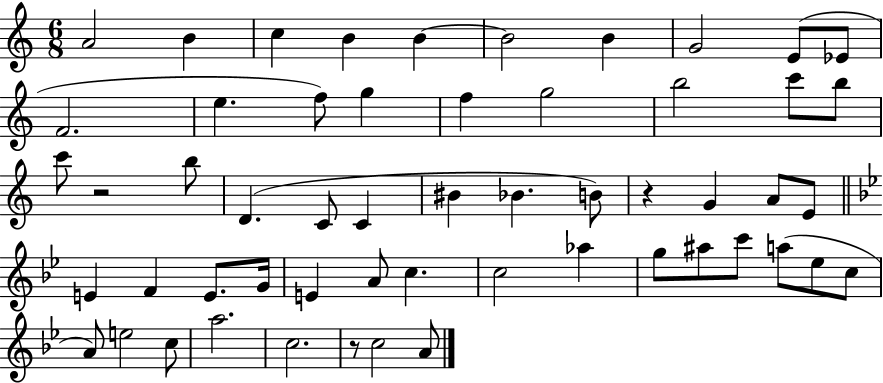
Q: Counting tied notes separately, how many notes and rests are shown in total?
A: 55